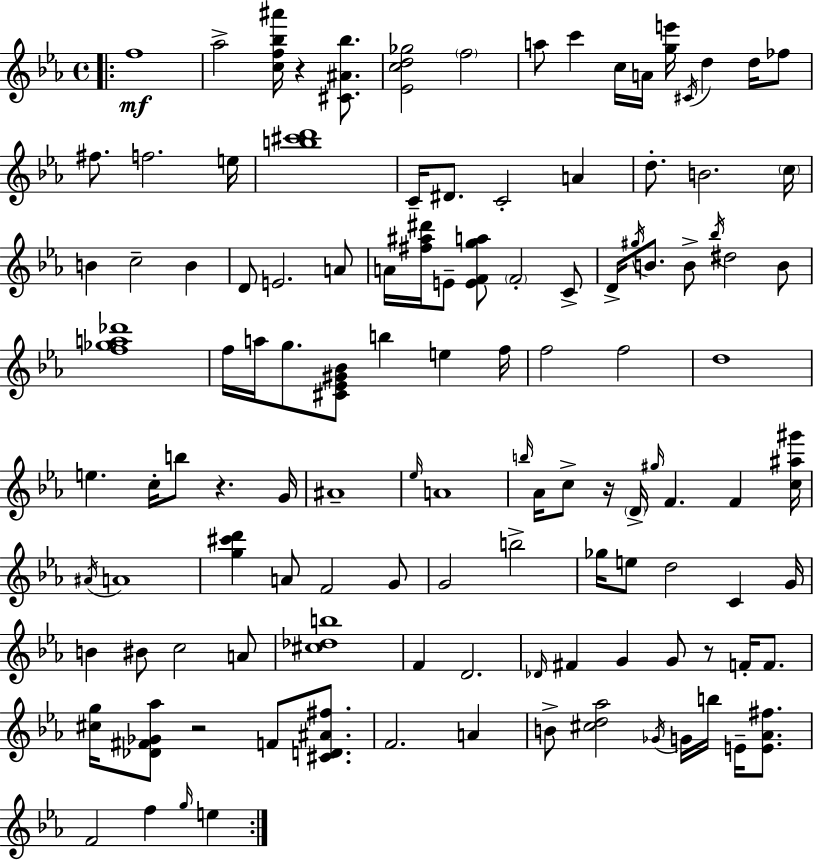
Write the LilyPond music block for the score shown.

{
  \clef treble
  \time 4/4
  \defaultTimeSignature
  \key ees \major
  \repeat volta 2 { \bar ".|:" f''1\mf | aes''2-> <c'' f'' bes'' ais'''>16 r4 <cis' ais' bes''>8. | <ees' c'' d'' ges''>2 \parenthesize f''2 | a''8 c'''4 c''16 a'16 <g'' e'''>16 \acciaccatura { cis'16 } d''4 d''16 fes''8 | \break fis''8. f''2. e''16 | <b'' cis''' d'''>1 | c'16-- dis'8. c'2-. a'4 | d''8.-. b'2. \parenthesize c''16 | \break b'4 c''2-- b'4 | d'8 e'2. a'8 | a'16 <fis'' ais'' dis'''>16 e'8-- <e' f' g'' a''>8 \parenthesize f'2-. c'8-> | d'16-> \acciaccatura { gis''16 } b'8. b'8-> \acciaccatura { bes''16 } dis''2 b'8 | \break <f'' ges'' a'' des'''>1 | f''16 a''16 g''8. <cis' ees' gis' bes'>8 b''4 e''4 f''16 | f''2 f''2 | d''1 | \break e''4. c''16-. b''8 r4. g'16 | ais'1-- | \grace { ees''16 } a'1 | \grace { b''16 } aes'16 c''8-> r16 \parenthesize d'16-> \grace { gis''16 } f'4. f'4 <c'' ais'' gis'''>16 | \break \acciaccatura { ais'16 } a'1 | <g'' cis''' d'''>4 a'8 f'2 g'8 | g'2 b''2-> | ges''16 e''8 d''2 c'4 g'16 | \break b'4 bis'8 c''2 a'8 | <cis'' des'' b''>1 | f'4 d'2. | \grace { des'16 } fis'4 g'4 g'8 r8 f'16-. f'8. | \break <cis'' g''>16 <des' fis' ges' aes''>8 r2 f'8 <cis' d' ais' fis''>8. | f'2. a'4 | b'8-> <cis'' d'' aes''>2 \acciaccatura { ges'16 } g'16 b''16 e'16-- <e' aes' fis''>8. | f'2 f''4 \grace { g''16 } e''4 | \break }
}